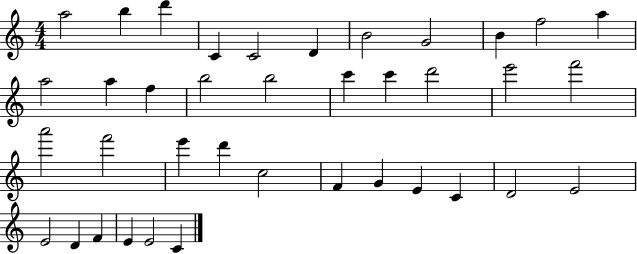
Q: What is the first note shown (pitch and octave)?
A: A5